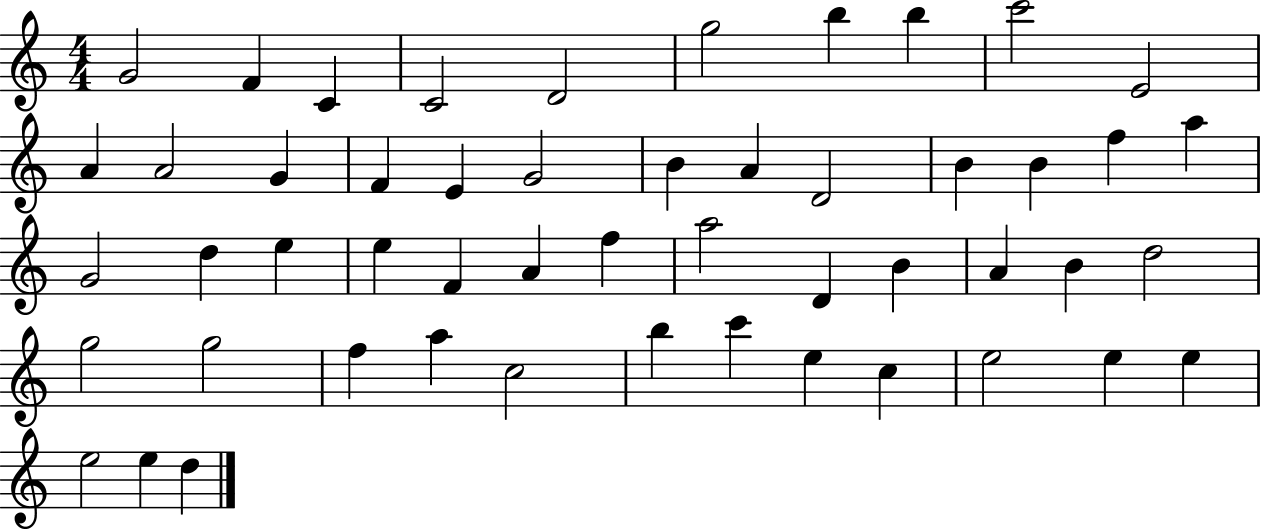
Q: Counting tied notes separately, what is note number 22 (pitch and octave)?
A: F5